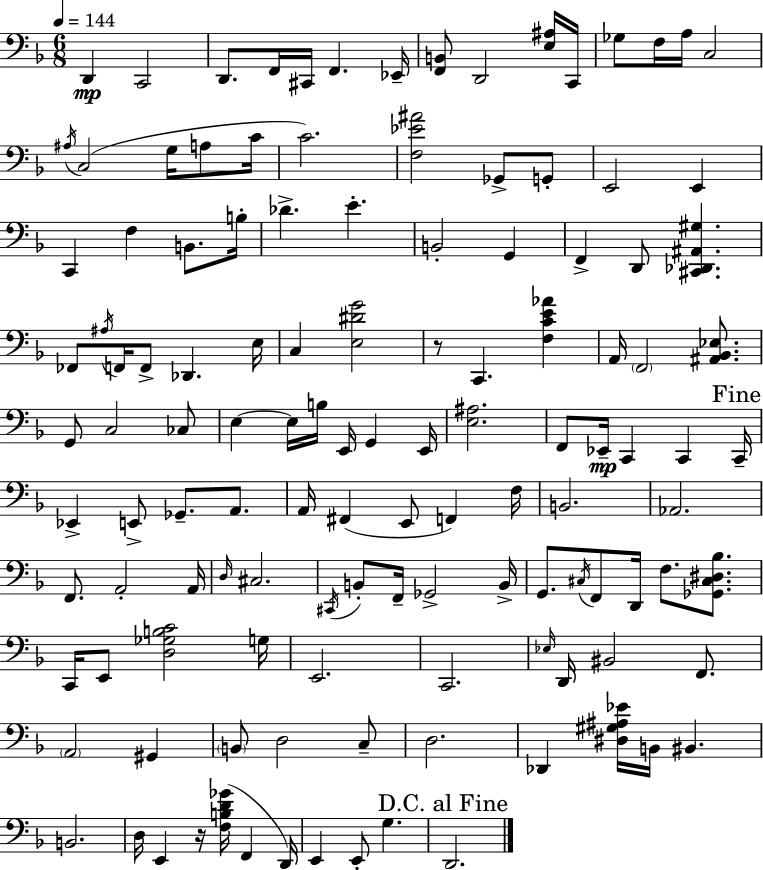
{
  \clef bass
  \numericTimeSignature
  \time 6/8
  \key d \minor
  \tempo 4 = 144
  d,4\mp c,2 | d,8. f,16 cis,16 f,4. ees,16-- | <f, b,>8 d,2 <e ais>16 c,16 | ges8 f16 a16 c2 | \break \acciaccatura { ais16 }( c2 g16 a8 c'16 | c'2.) | <f ees' ais'>2 ges,8-> g,8-. | e,2 e,4 | \break c,4 f4 b,8. b16-. | des'4.-> e'4.-. | b,2-. g,4 | f,4-> d,8 <cis, des, ais, gis>4. | \break fes,8 \acciaccatura { ais16 } f,16 f,8-> des,4. e16 | c4 <e dis' g'>2 | r8 c,4. <f c' e' aes'>4 | a,16 \parenthesize f,2 <ais, bes, ees>8. | \break g,8 c2 ces8 | e4~ e16 b16 e,16 g,4 e,16 | <e ais>2. | f,8 ees,16--\mp c,4 c,4 c,16-- | \break \once \override Score.RehearsalMark.break-visibility = #begin-of-line-invisible \once \override Score.RehearsalMark.self-alignment-X = #RIGHT \mark "Fine" ees,4-> e,8-> ges,8.-- a,8. | a,16 fis,4( e,8 f,4) f16 | b,2. | aes,2. | \break f,8. a,2-. a,16 | \grace { d16 } cis2. | \acciaccatura { cis,16 } b,8-. f,16-- ges,2-> b,16-> | g,8. \acciaccatura { cis16 } f,8 d,16 f8. <ges, cis dis bes>8. | \break c,16 e,8 <d ges b c'>2 g16 | e,2. | c,2. | \grace { ees16 } d,16 bis,2 f,8. | \break \parenthesize a,2 gis,4 | \parenthesize b,8 d2 c8-- | d2. | des,4 <dis gis ais ees'>16 b,16 bis,4. | \break b,2. | d16 e,4 r16 <f b d' ges'>16( f,4 d,16) | e,4 e,8-. g4. | d,2. | \break \once \override Score.RehearsalMark.break-visibility = #begin-of-line-invisible \once \override Score.RehearsalMark.self-alignment-X = #RIGHT \mark "D.C. al Fine" \bar "|."
}